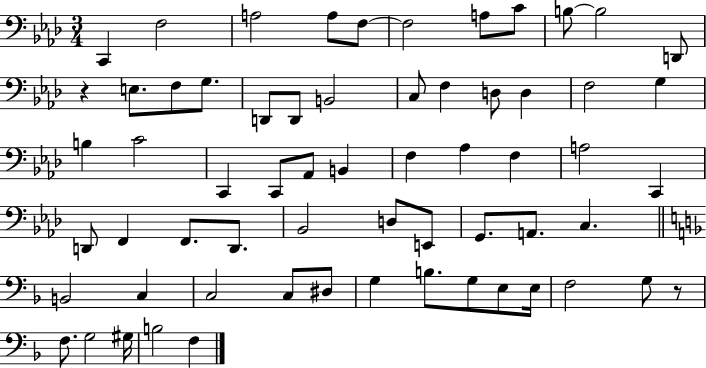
X:1
T:
M:3/4
L:1/8
K:Ab clef=bass
C,,2 F,4 | =A,4 =A, F,- | F,4 =A, C | =B,- =B,4 =D,, |
z2 =E,3/2 F, G,3/2 | =D,, =D,, =B,,4 | C, F,2 =D, =D,2 | F,4 G,2 |
=B,2 C4 | C,,2 C,, A,, =B,,2 | F,2 A,2 F,2 | =A,4 C,,2 |
=D,, F,,2 F,,3/2 =D,,3/2 | B,,4 =D, =E,, | G,,3/2 =A,,3/2 C,3 ||
K:F clef=bass
=B,,4 C,2 | C,4 C, ^D, | G,2 =B,3/2 G, E, E,/2 | F,4 G, z |
F,3/2 G,4 ^G,/2 | =B,4 F,2 |]